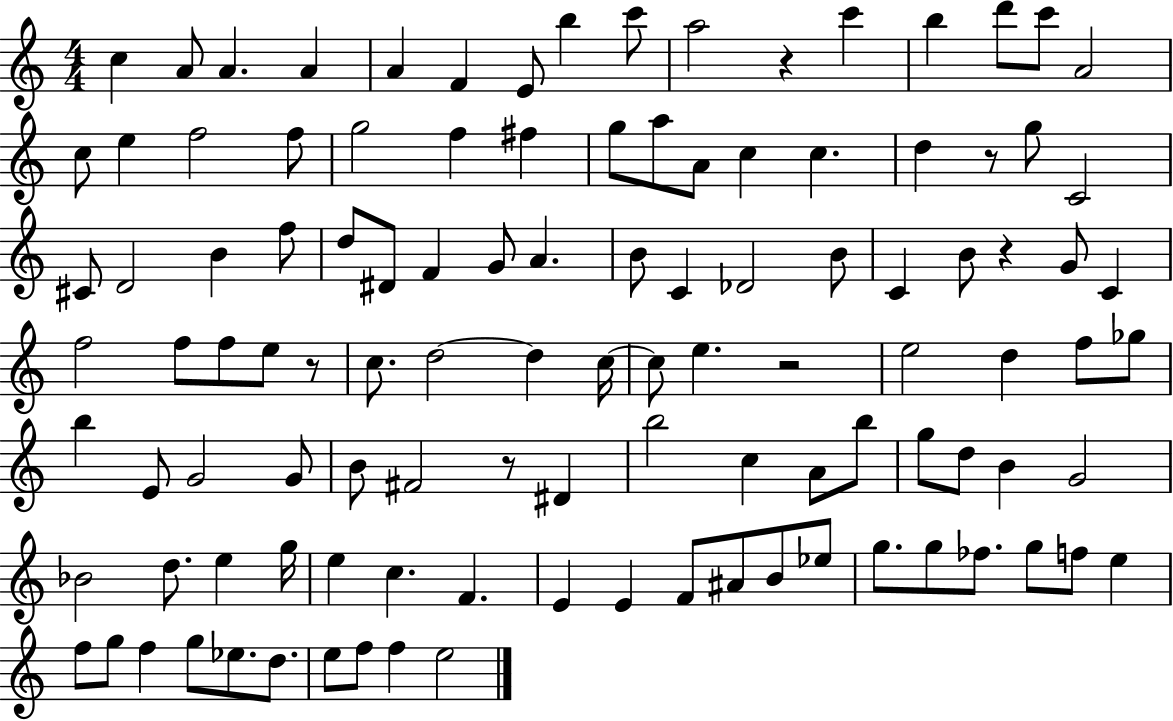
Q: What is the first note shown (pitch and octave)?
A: C5